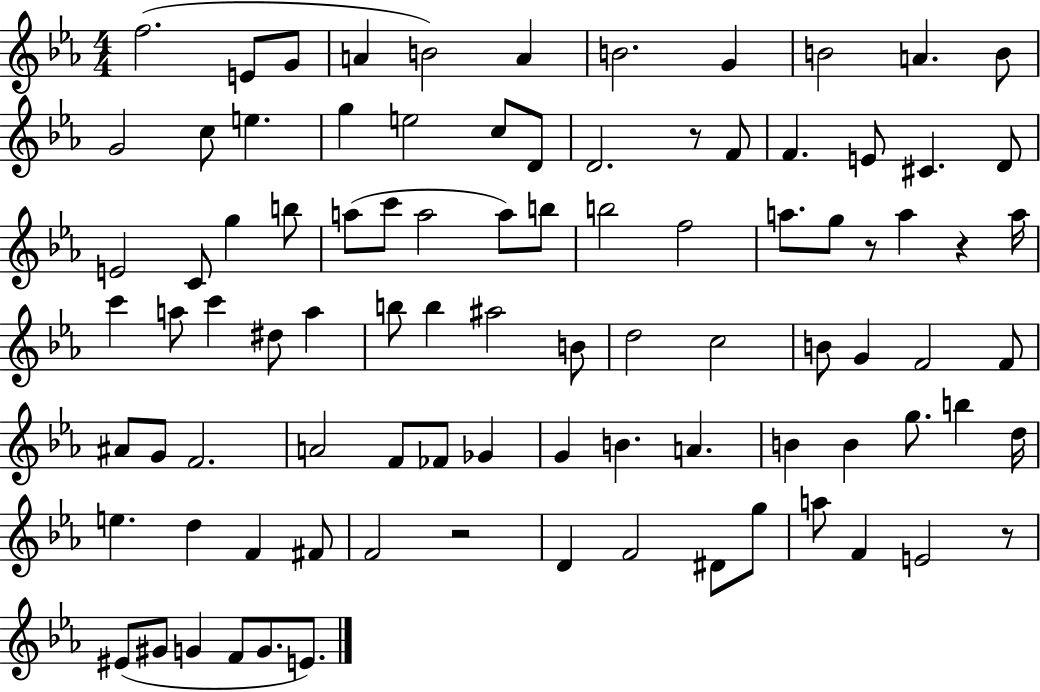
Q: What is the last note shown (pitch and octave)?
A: E4